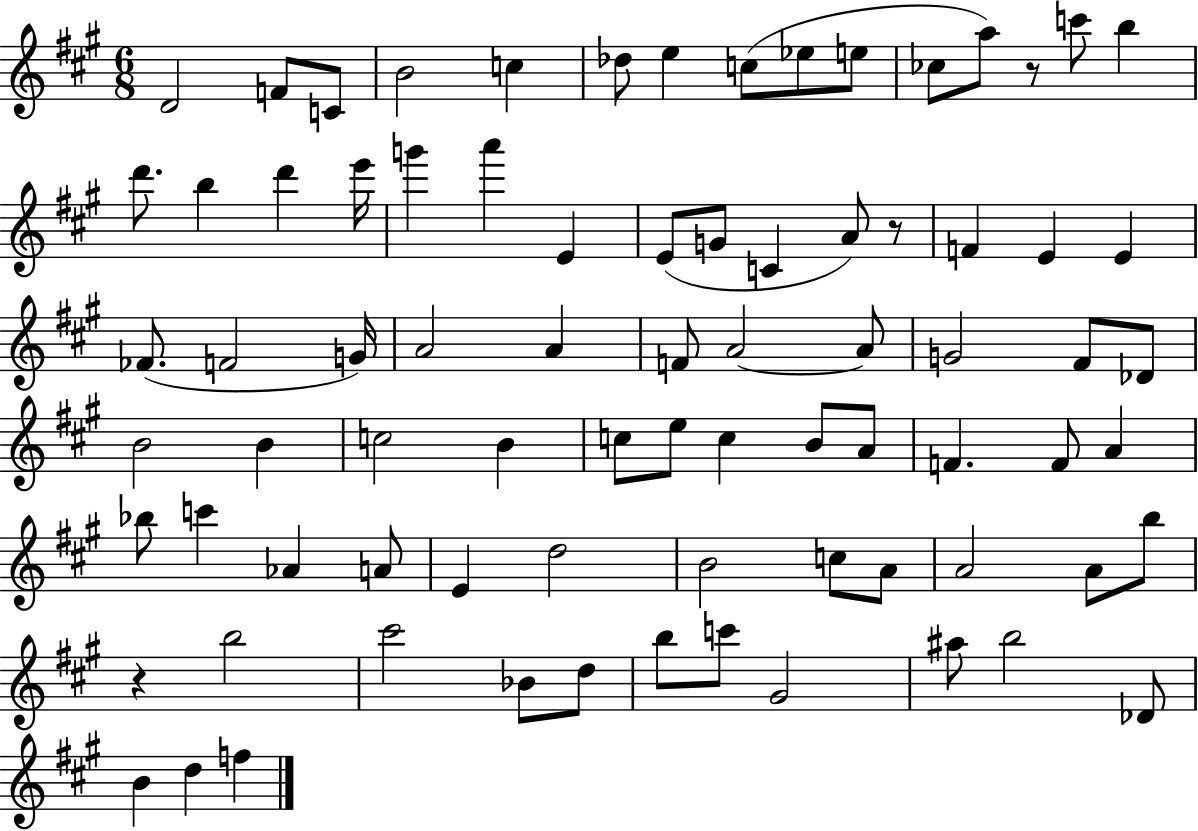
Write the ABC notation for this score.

X:1
T:
M:6/8
L:1/8
K:A
D4 =F =C | B4 =c2 | _d e2 (=c _e =e | _c a) z =c' b2 |
d'3/2 b2 d'2 e'/2 | =g'2 a'2 E2 | (E =G =C2 A) z | =F2 E2 E2 |
(_F3/2 =F4 =G/2) | A4 A2 | =F A4- A | =G4 F _D |
B4 B2 | =c4 B2 | =c e =c2 B A | =F3 =F A2 |
_b =c'2 _A2 =A | E2 d4 | B4 =c A | A4 A b |
z2 b4 | c'4 _B d | b =c' G4 | ^a b4 _D |
B2 d2 =f2 |]